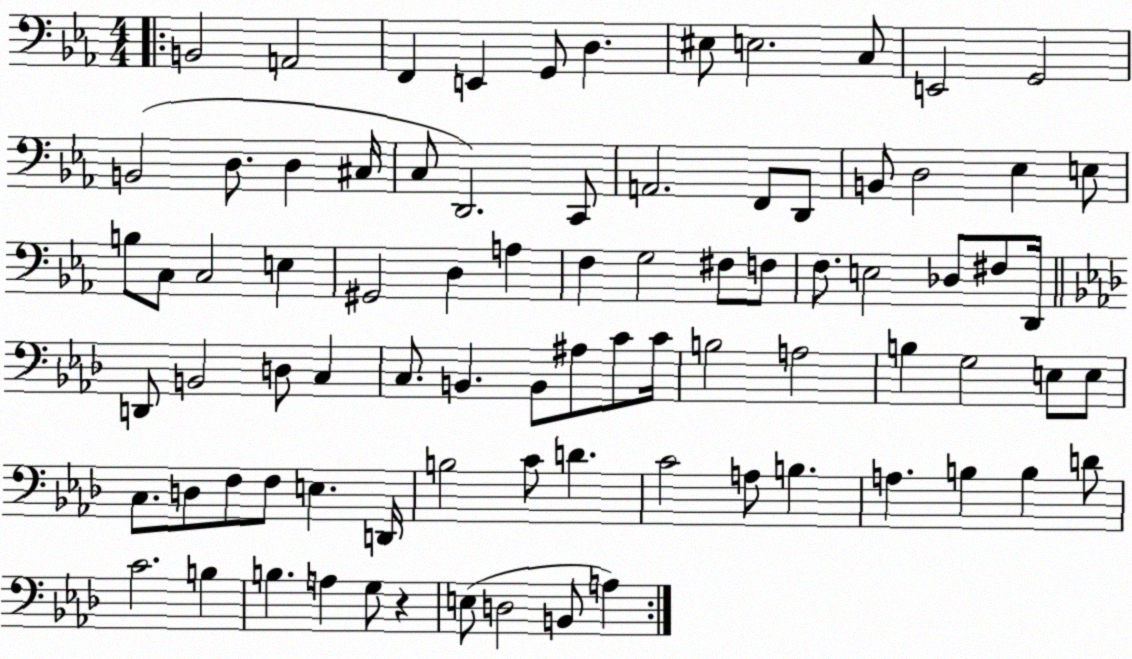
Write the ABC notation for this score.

X:1
T:
M:4/4
L:1/8
K:Eb clef=bass
|: =B,,4 =A,,4 | F,,2 =E,,2 G,, D,3 | ^E, =E,6 C, | =E,,4 G,,4 |
(=B,,4 D,3/2 D,2 ^C,/2 | C, D,,6) C,, | =A,,6 F,, D,, | =B,, D,4 E,2 =E, |
=B, C, C,4 =E,2 | ^G,,4 D,2 =A,2 | F,2 G,4 ^F, =F, | F,3/2 =E,4 _D, ^F, =D,,/2 ||
K:Fm clef=bass
=D,, =B,,4 =D, C,2 | C,3/2 =B,,3 =B,, ^A, C C/2 | =B,4 =A,4 | =B,2 G,4 =E, =E, |
C,3/2 =D, F, F, =E,3 =D,,/2 | =B,4 C =D3 | C4 =A, =B,3 | =A,3 =B,2 =B,2 =D |
C6 =B,2 | =B,3 =A,2 G, z2 | (=E, =D,4 =B,, =A,2) :|